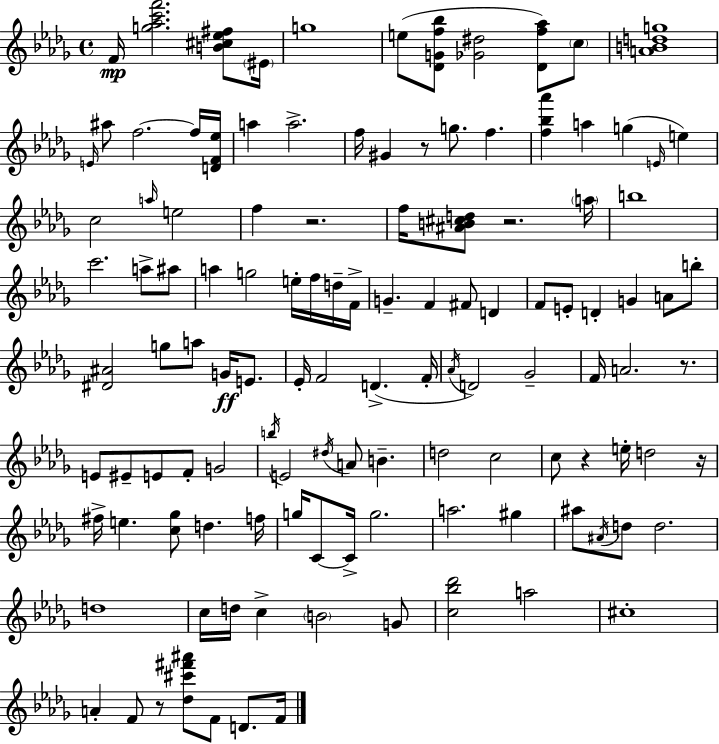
F4/s [G5,Ab5,C6,F6]/h. [B4,C#5,Eb5,F#5]/e E#4/s G5/w E5/e [Db4,G4,F5,Bb5]/e [Gb4,D#5]/h [Db4,F5,Ab5]/e C5/e [A4,B4,D5,G5]/w {E4/s} A#5/e F5/h. F5/s [D4,F4,Eb5]/s A5/q A5/h. F5/s G#4/q R/e G5/e. F5/q. [F5,Bb5,Ab6]/q A5/q G5/q {E4/s} E5/q C5/h {A5/s} E5/h F5/q R/h. F5/s [A#4,B4,C#5,D5]/e R/h. A5/s B5/w C6/h. A5/e A#5/e A5/q G5/h E5/s F5/s D5/s F4/s G4/q. F4/q F#4/e D4/q F4/e E4/e D4/q G4/q A4/e B5/e [D#4,A#4]/h G5/e A5/e G4/s E4/e. Eb4/s F4/h D4/q. F4/s {Ab4/s} D4/h Gb4/h F4/s A4/h. R/e. E4/e E#4/e E4/e F4/e G4/h {B5/s} E4/h {D#5/s} A4/e B4/q. D5/h C5/h C5/e R/q E5/s D5/h R/s F#5/s E5/q. [C5,Gb5]/e D5/q. F5/s G5/s C4/e C4/s G5/h. A5/h. G#5/q A#5/e {A#4/s} D5/e D5/h. D5/w C5/s D5/s C5/q B4/h G4/e [C5,Bb5,Db6]/h A5/h C#5/w A4/q F4/e R/e [Db5,C#6,F#6,A#6]/e F4/e D4/e. F4/s